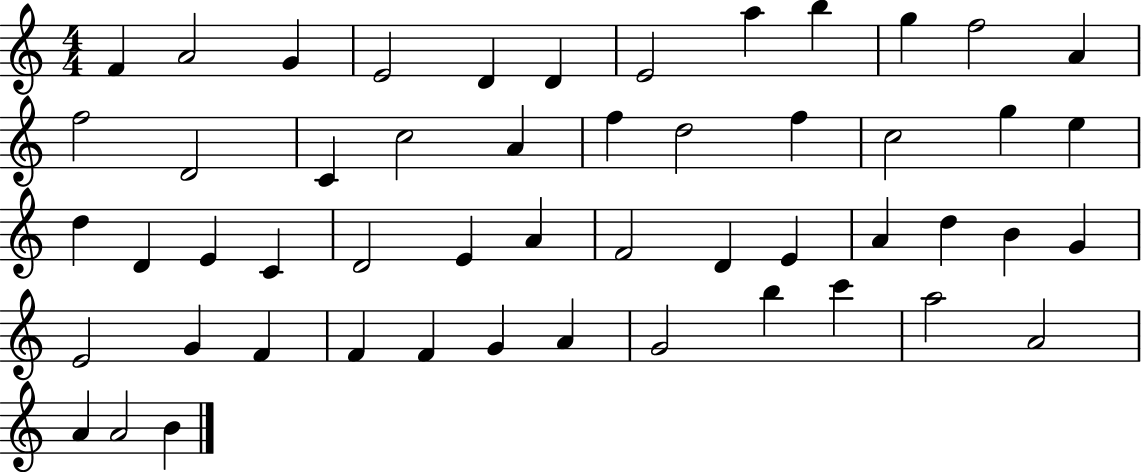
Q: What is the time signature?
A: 4/4